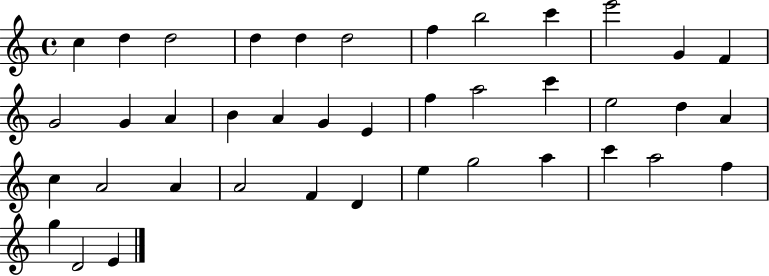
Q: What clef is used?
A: treble